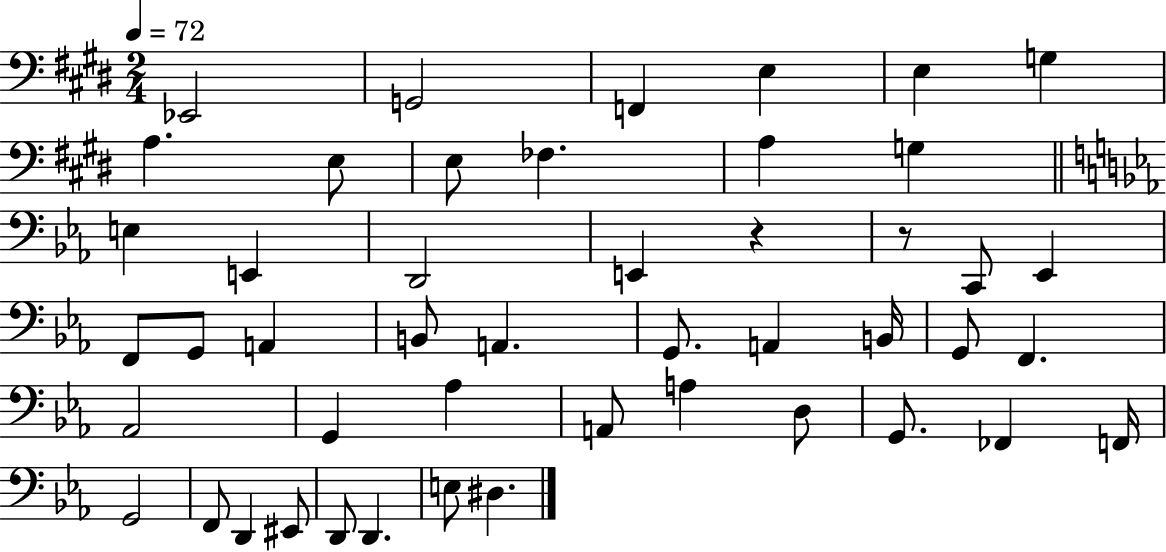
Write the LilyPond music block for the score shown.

{
  \clef bass
  \numericTimeSignature
  \time 2/4
  \key e \major
  \tempo 4 = 72
  ees,2 | g,2 | f,4 e4 | e4 g4 | \break a4. e8 | e8 fes4. | a4 g4 | \bar "||" \break \key ees \major e4 e,4 | d,2 | e,4 r4 | r8 c,8 ees,4 | \break f,8 g,8 a,4 | b,8 a,4. | g,8. a,4 b,16 | g,8 f,4. | \break aes,2 | g,4 aes4 | a,8 a4 d8 | g,8. fes,4 f,16 | \break g,2 | f,8 d,4 eis,8 | d,8 d,4. | e8 dis4. | \break \bar "|."
}